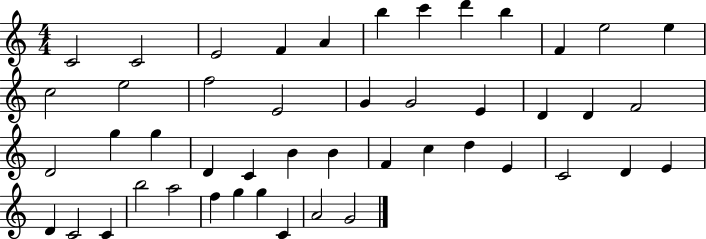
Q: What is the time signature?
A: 4/4